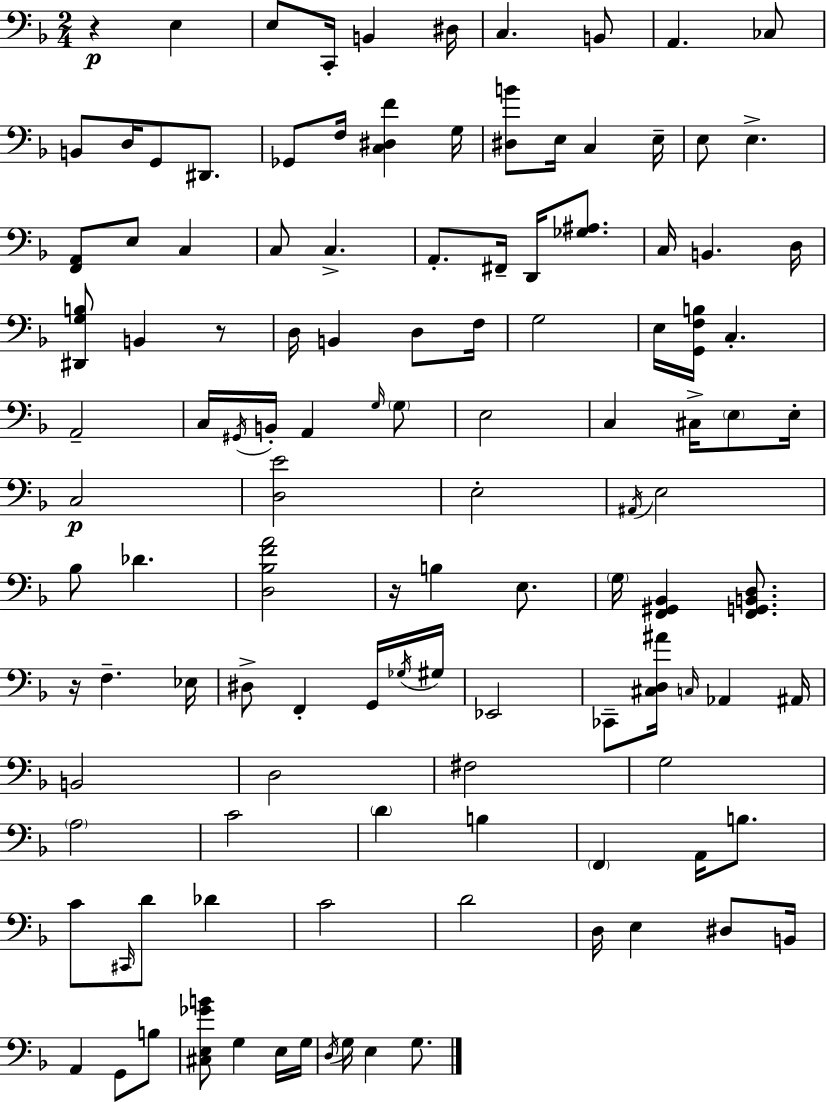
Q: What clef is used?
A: bass